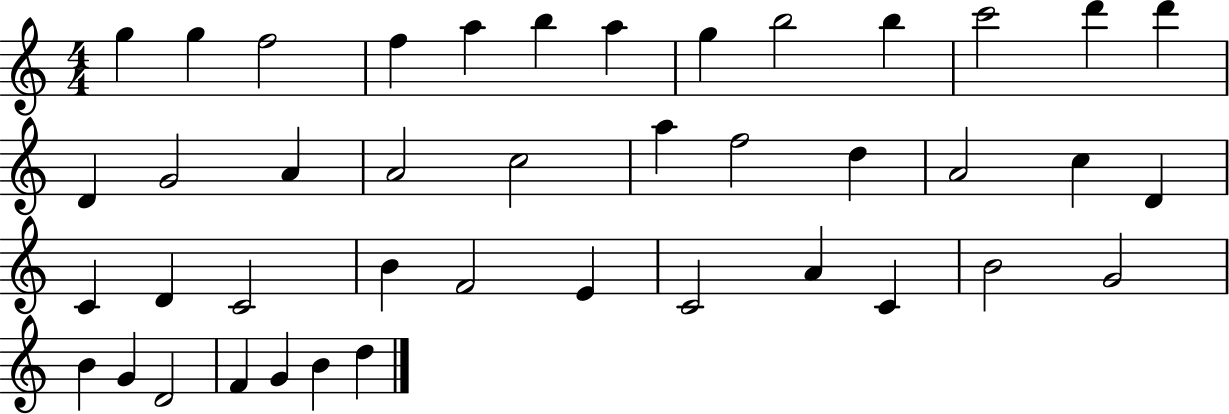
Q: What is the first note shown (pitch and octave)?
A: G5